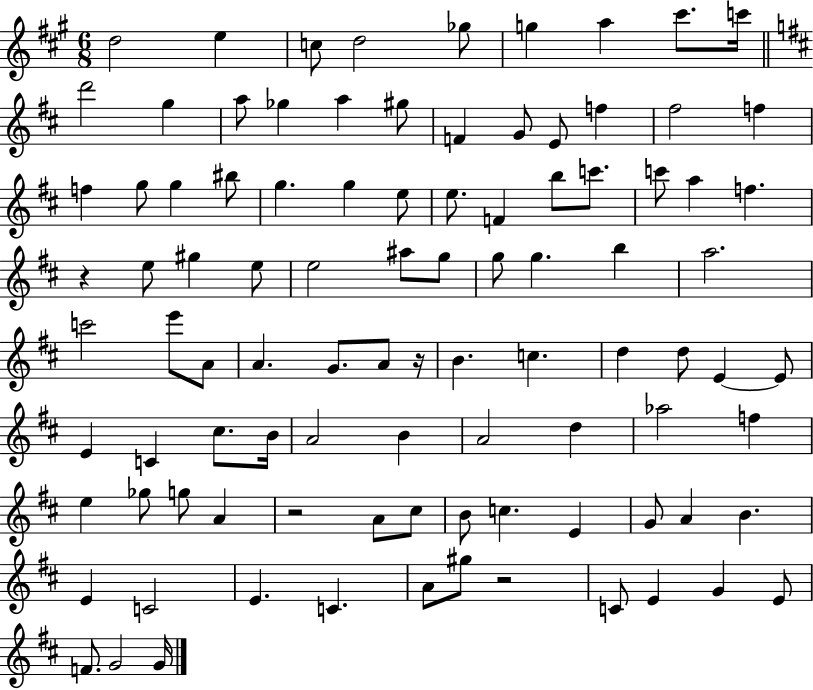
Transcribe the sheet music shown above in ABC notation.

X:1
T:
M:6/8
L:1/8
K:A
d4 e2 | =c d4 _g | =g2 a2 c'3/2 =c'/2 ||
K:D
d'4 g2 | a _g2 a2 ^g | =F2 G E =f2 | f4 =f2 |
=f2 g g2 ^b | g3 g2 e | e3/2 =F2 b =c'3/2 | =c' a2 =f3 |
z2 e ^g2 e | e4 ^a g | g g3 b2 | a6 |
=c'4 e' A | A3 G3/2 A z/2 | B3 =c3 | d2 d E2- E |
E2 =C2 ^c3/2 B/2 | A4 B2 | A4 d2 | _a4 =f2 |
e2 _g =g A2 | z4 A c | B =c3 E2 | G A2 B3 |
E2 =C4 | E3 =C3 | A ^g z4 | =C E2 G2 E |
=F3/2 G4 G/2 |]